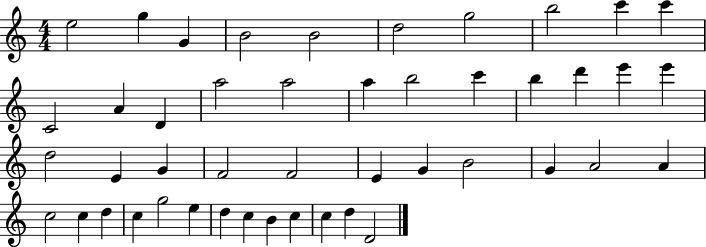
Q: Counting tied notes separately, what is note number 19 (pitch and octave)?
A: B5